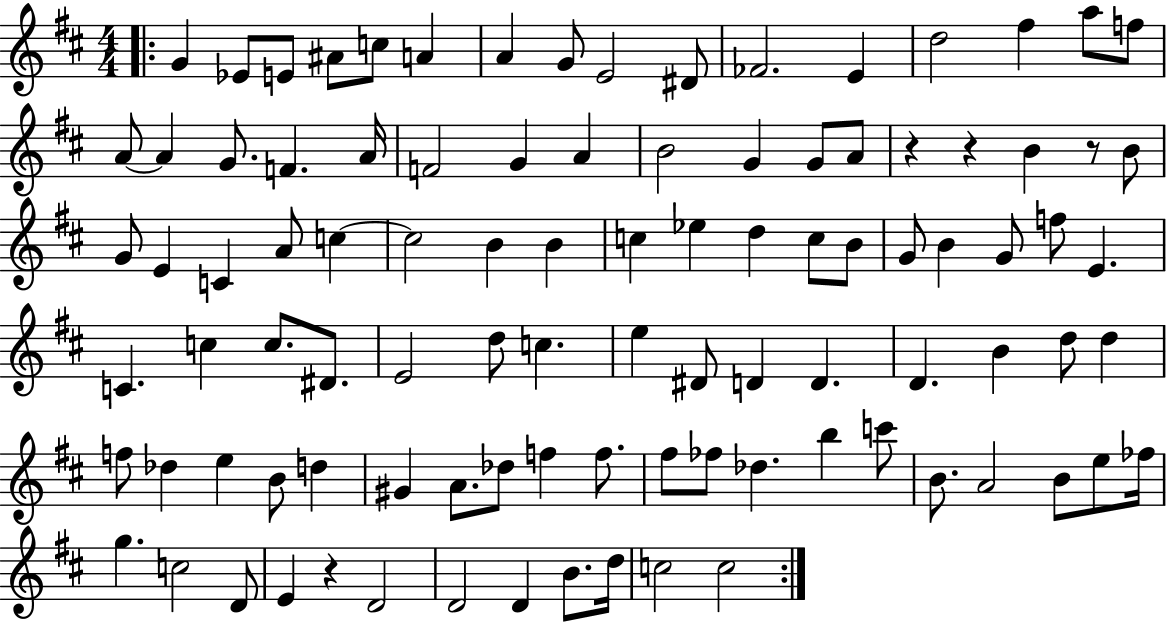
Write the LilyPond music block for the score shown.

{
  \clef treble
  \numericTimeSignature
  \time 4/4
  \key d \major
  \repeat volta 2 { \bar ".|:" g'4 ees'8 e'8 ais'8 c''8 a'4 | a'4 g'8 e'2 dis'8 | fes'2. e'4 | d''2 fis''4 a''8 f''8 | \break a'8~ a'4 g'8. f'4. a'16 | f'2 g'4 a'4 | b'2 g'4 g'8 a'8 | r4 r4 b'4 r8 b'8 | \break g'8 e'4 c'4 a'8 c''4~ | c''2 b'4 b'4 | c''4 ees''4 d''4 c''8 b'8 | g'8 b'4 g'8 f''8 e'4. | \break c'4. c''4 c''8. dis'8. | e'2 d''8 c''4. | e''4 dis'8 d'4 d'4. | d'4. b'4 d''8 d''4 | \break f''8 des''4 e''4 b'8 d''4 | gis'4 a'8. des''8 f''4 f''8. | fis''8 fes''8 des''4. b''4 c'''8 | b'8. a'2 b'8 e''8 fes''16 | \break g''4. c''2 d'8 | e'4 r4 d'2 | d'2 d'4 b'8. d''16 | c''2 c''2 | \break }
}